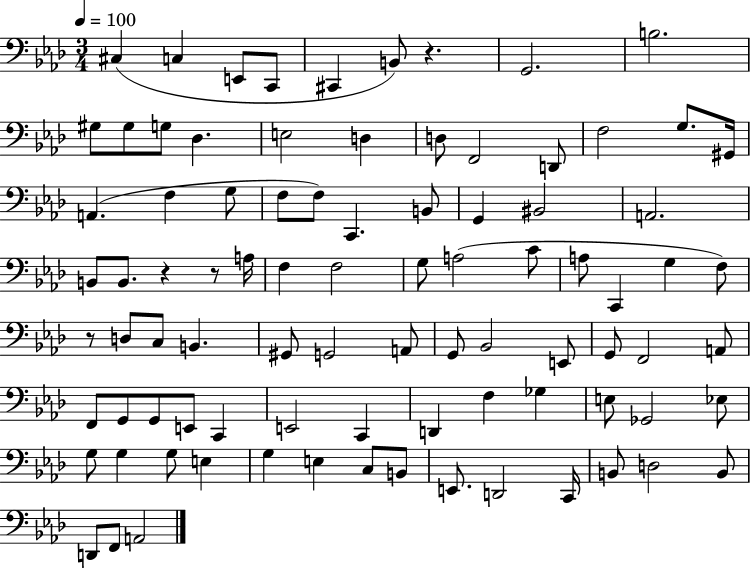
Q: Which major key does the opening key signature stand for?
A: Ab major